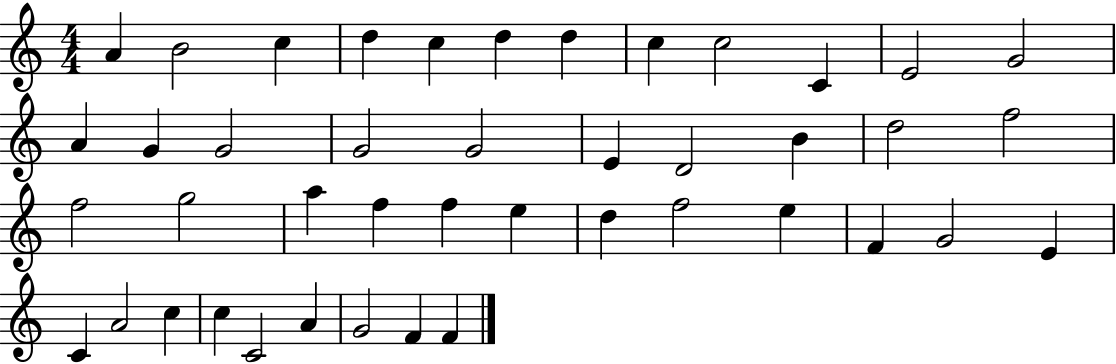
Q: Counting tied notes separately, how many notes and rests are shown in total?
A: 43